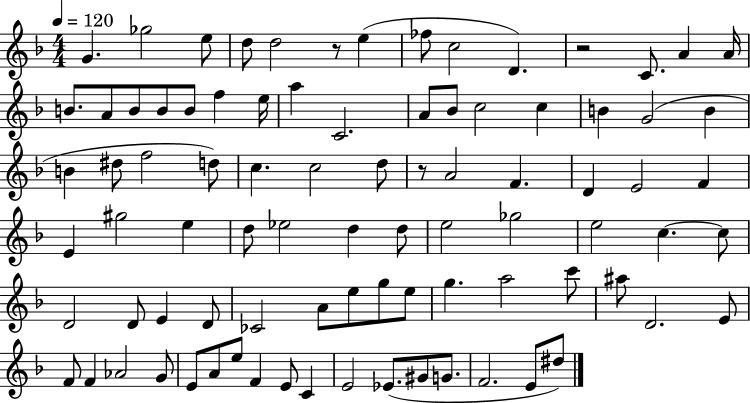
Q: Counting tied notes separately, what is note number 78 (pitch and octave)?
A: E4